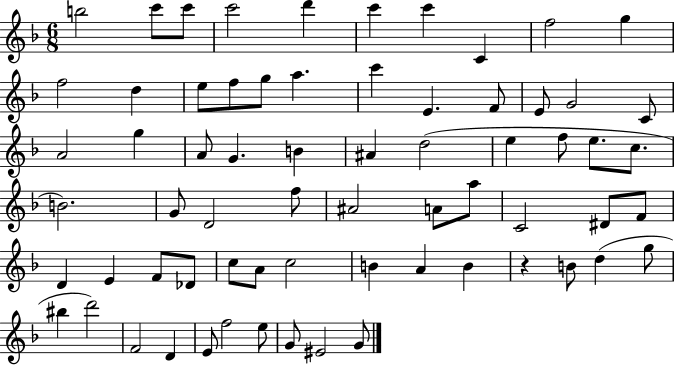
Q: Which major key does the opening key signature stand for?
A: F major